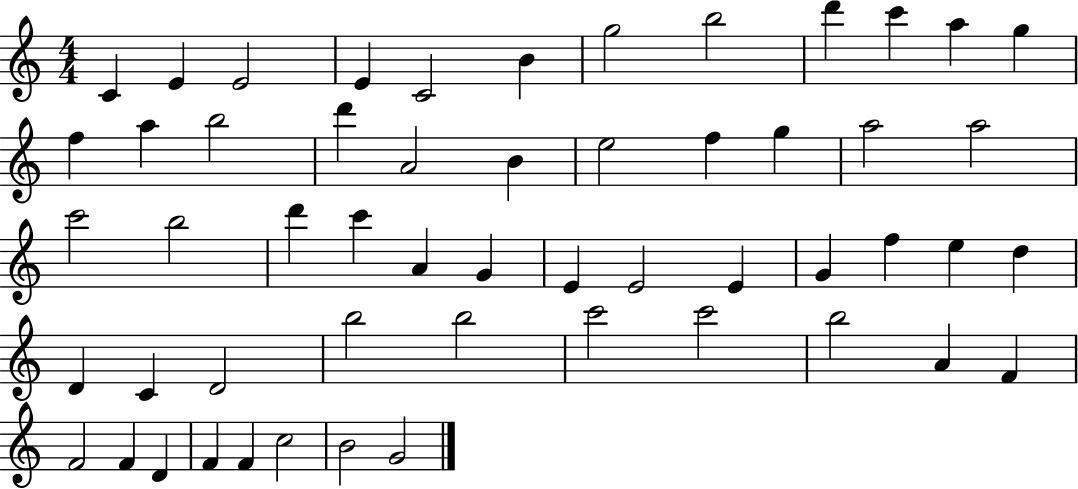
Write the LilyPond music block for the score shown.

{
  \clef treble
  \numericTimeSignature
  \time 4/4
  \key c \major
  c'4 e'4 e'2 | e'4 c'2 b'4 | g''2 b''2 | d'''4 c'''4 a''4 g''4 | \break f''4 a''4 b''2 | d'''4 a'2 b'4 | e''2 f''4 g''4 | a''2 a''2 | \break c'''2 b''2 | d'''4 c'''4 a'4 g'4 | e'4 e'2 e'4 | g'4 f''4 e''4 d''4 | \break d'4 c'4 d'2 | b''2 b''2 | c'''2 c'''2 | b''2 a'4 f'4 | \break f'2 f'4 d'4 | f'4 f'4 c''2 | b'2 g'2 | \bar "|."
}